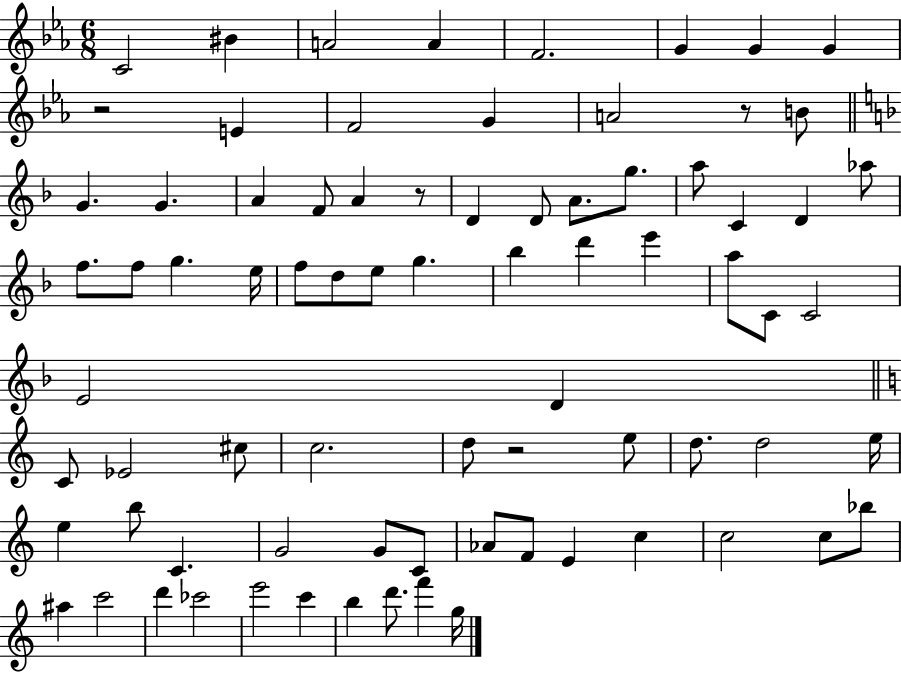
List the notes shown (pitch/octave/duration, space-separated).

C4/h B#4/q A4/h A4/q F4/h. G4/q G4/q G4/q R/h E4/q F4/h G4/q A4/h R/e B4/e G4/q. G4/q. A4/q F4/e A4/q R/e D4/q D4/e A4/e. G5/e. A5/e C4/q D4/q Ab5/e F5/e. F5/e G5/q. E5/s F5/e D5/e E5/e G5/q. Bb5/q D6/q E6/q A5/e C4/e C4/h E4/h D4/q C4/e Eb4/h C#5/e C5/h. D5/e R/h E5/e D5/e. D5/h E5/s E5/q B5/e C4/q. G4/h G4/e C4/e Ab4/e F4/e E4/q C5/q C5/h C5/e Bb5/e A#5/q C6/h D6/q Cb6/h E6/h C6/q B5/q D6/e. F6/q G5/s